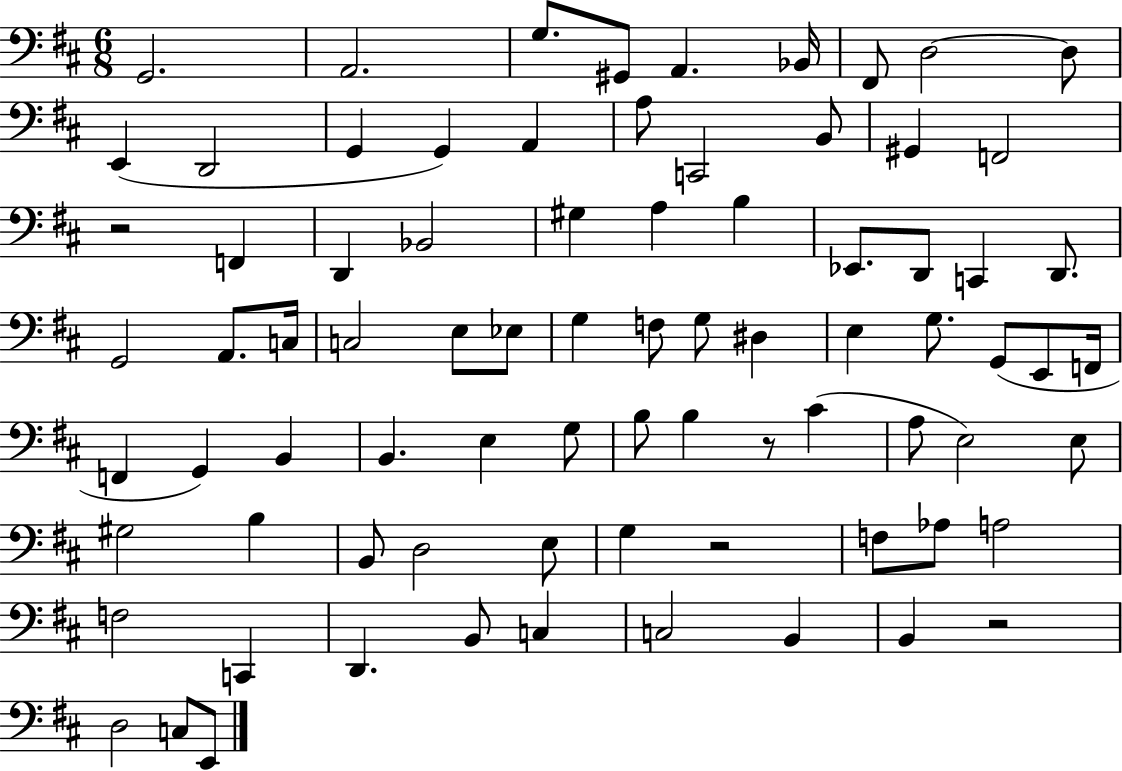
G2/h. A2/h. G3/e. G#2/e A2/q. Bb2/s F#2/e D3/h D3/e E2/q D2/h G2/q G2/q A2/q A3/e C2/h B2/e G#2/q F2/h R/h F2/q D2/q Bb2/h G#3/q A3/q B3/q Eb2/e. D2/e C2/q D2/e. G2/h A2/e. C3/s C3/h E3/e Eb3/e G3/q F3/e G3/e D#3/q E3/q G3/e. G2/e E2/e F2/s F2/q G2/q B2/q B2/q. E3/q G3/e B3/e B3/q R/e C#4/q A3/e E3/h E3/e G#3/h B3/q B2/e D3/h E3/e G3/q R/h F3/e Ab3/e A3/h F3/h C2/q D2/q. B2/e C3/q C3/h B2/q B2/q R/h D3/h C3/e E2/e